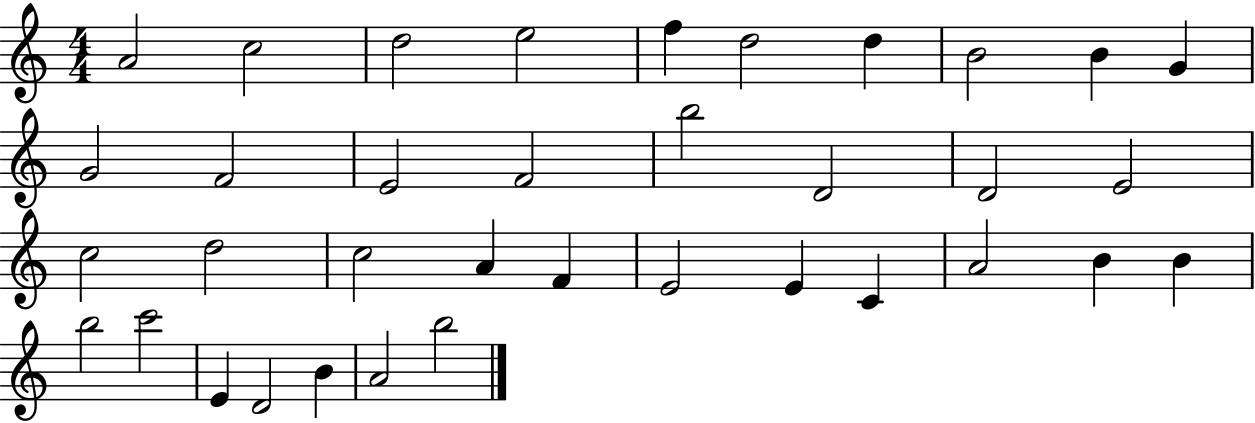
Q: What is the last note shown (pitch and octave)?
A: B5